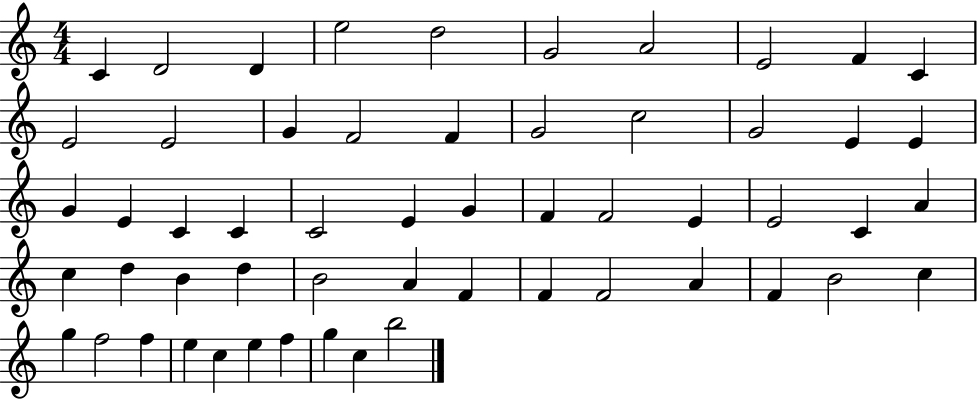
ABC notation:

X:1
T:
M:4/4
L:1/8
K:C
C2 D4 D2 | e4 d4 | G4 A4 | E4 F2 C2 |
E4 E4 | G2 F4 F2 | G4 c4 | G4 E2 E2 |
G2 E2 C2 C2 | C4 E2 G2 | F2 F4 E2 | E4 C2 A2 |
c2 d2 B2 d2 | B4 A2 F2 | F2 F4 A2 | F2 B4 c2 |
g2 f4 f2 | e2 c2 e2 f2 | g2 c2 b4 |]